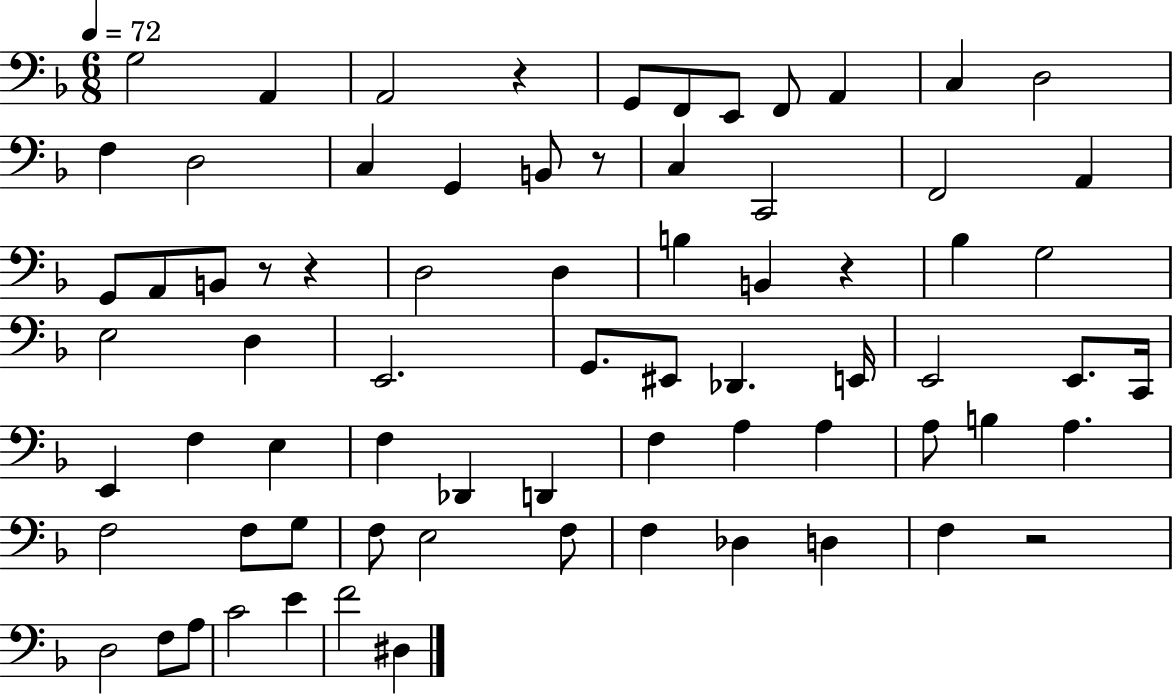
X:1
T:
M:6/8
L:1/8
Q:1/4=72
K:F clef=bass
G,4 A,,2 | A,,4 z2 | G,, F,, E,, F,, A,,2 | C,2 D,4 |
F,2 D,4 | C,2 G,,2 =B,, z | C,2 C,,4 | F,,4 A,,2 |
G,, A,, =B,, z z2 | D,4 D,2 | =B,2 =B,,2 z2 | B,2 G,4 |
E,4 D,2 | E,,6 | G,,3/2 ^E,, _D,,3 =E,,/2 | E,,4 E,,3/2 C,,/2 |
E,,2 F,2 E,2 | F,2 _D,,2 =D,,2 | F,2 A,2 A,2 | A, =B,2 A,3 |
F,4 F, G, | F, E,4 F, | F,2 _D,2 =D,2 | F,2 z4 |
D,4 F, A, | C4 E2 | F4 ^D,2 |]